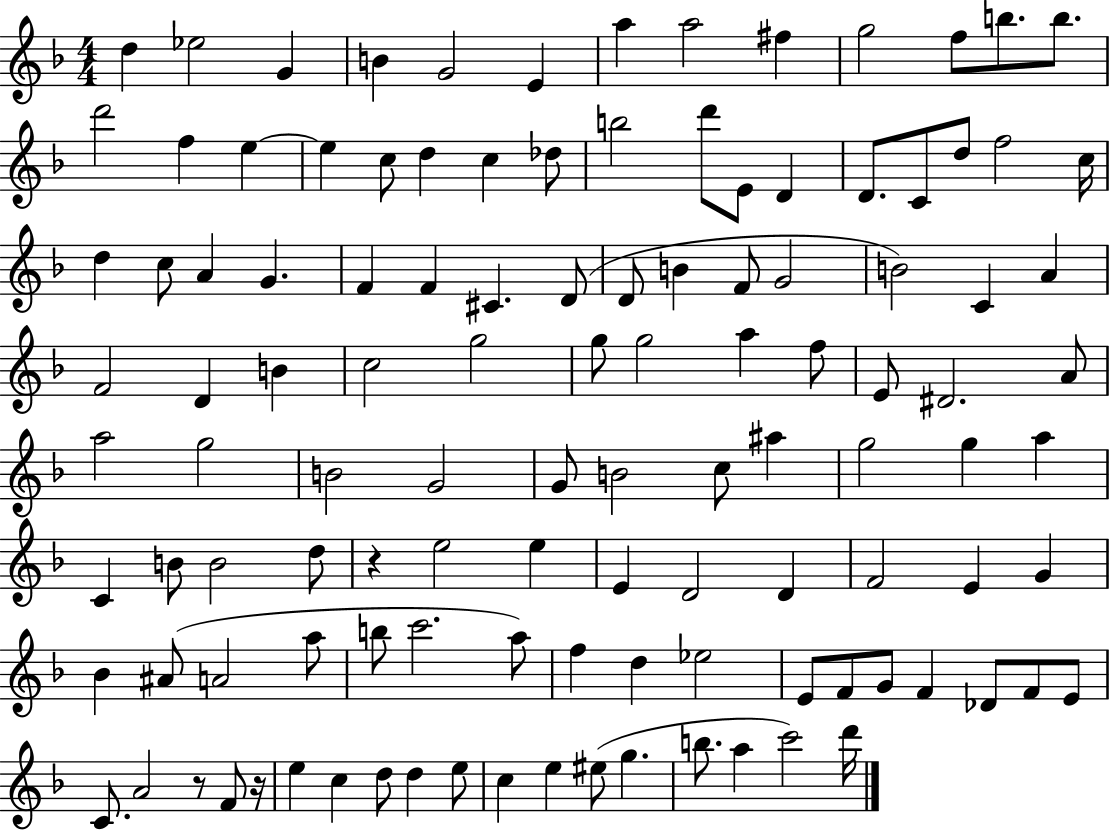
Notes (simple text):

D5/q Eb5/h G4/q B4/q G4/h E4/q A5/q A5/h F#5/q G5/h F5/e B5/e. B5/e. D6/h F5/q E5/q E5/q C5/e D5/q C5/q Db5/e B5/h D6/e E4/e D4/q D4/e. C4/e D5/e F5/h C5/s D5/q C5/e A4/q G4/q. F4/q F4/q C#4/q. D4/e D4/e B4/q F4/e G4/h B4/h C4/q A4/q F4/h D4/q B4/q C5/h G5/h G5/e G5/h A5/q F5/e E4/e D#4/h. A4/e A5/h G5/h B4/h G4/h G4/e B4/h C5/e A#5/q G5/h G5/q A5/q C4/q B4/e B4/h D5/e R/q E5/h E5/q E4/q D4/h D4/q F4/h E4/q G4/q Bb4/q A#4/e A4/h A5/e B5/e C6/h. A5/e F5/q D5/q Eb5/h E4/e F4/e G4/e F4/q Db4/e F4/e E4/e C4/e. A4/h R/e F4/e R/s E5/q C5/q D5/e D5/q E5/e C5/q E5/q E#5/e G5/q. B5/e. A5/q C6/h D6/s